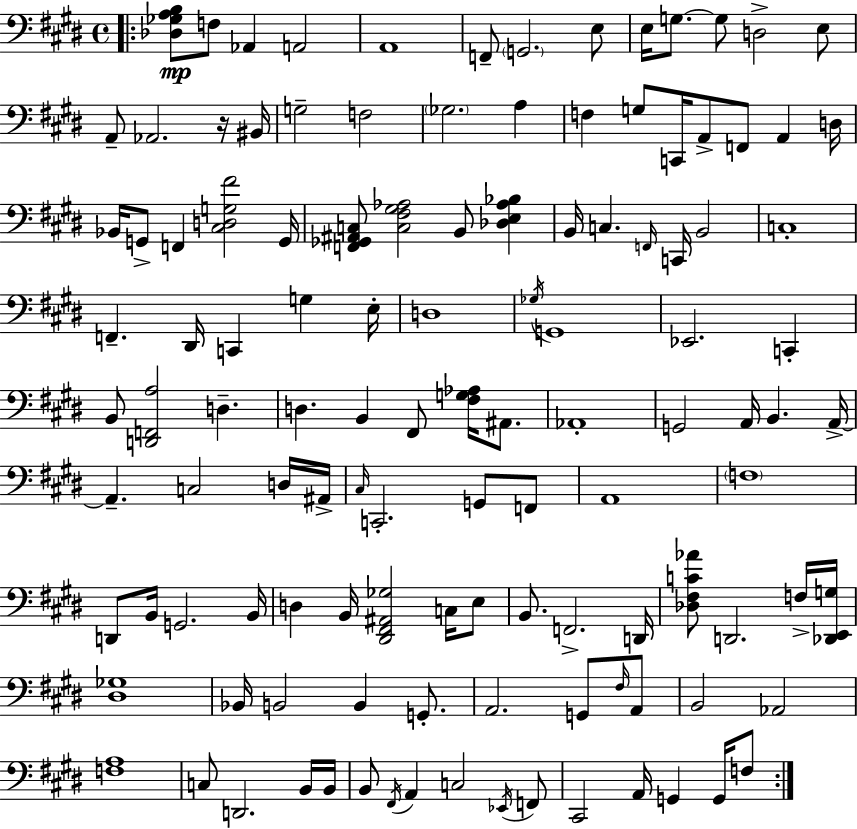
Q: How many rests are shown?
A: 1